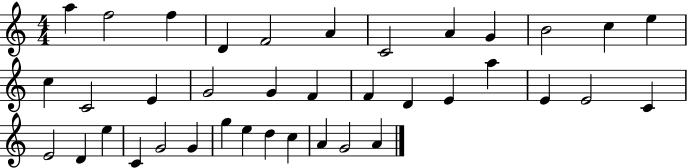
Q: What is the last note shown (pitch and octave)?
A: A4